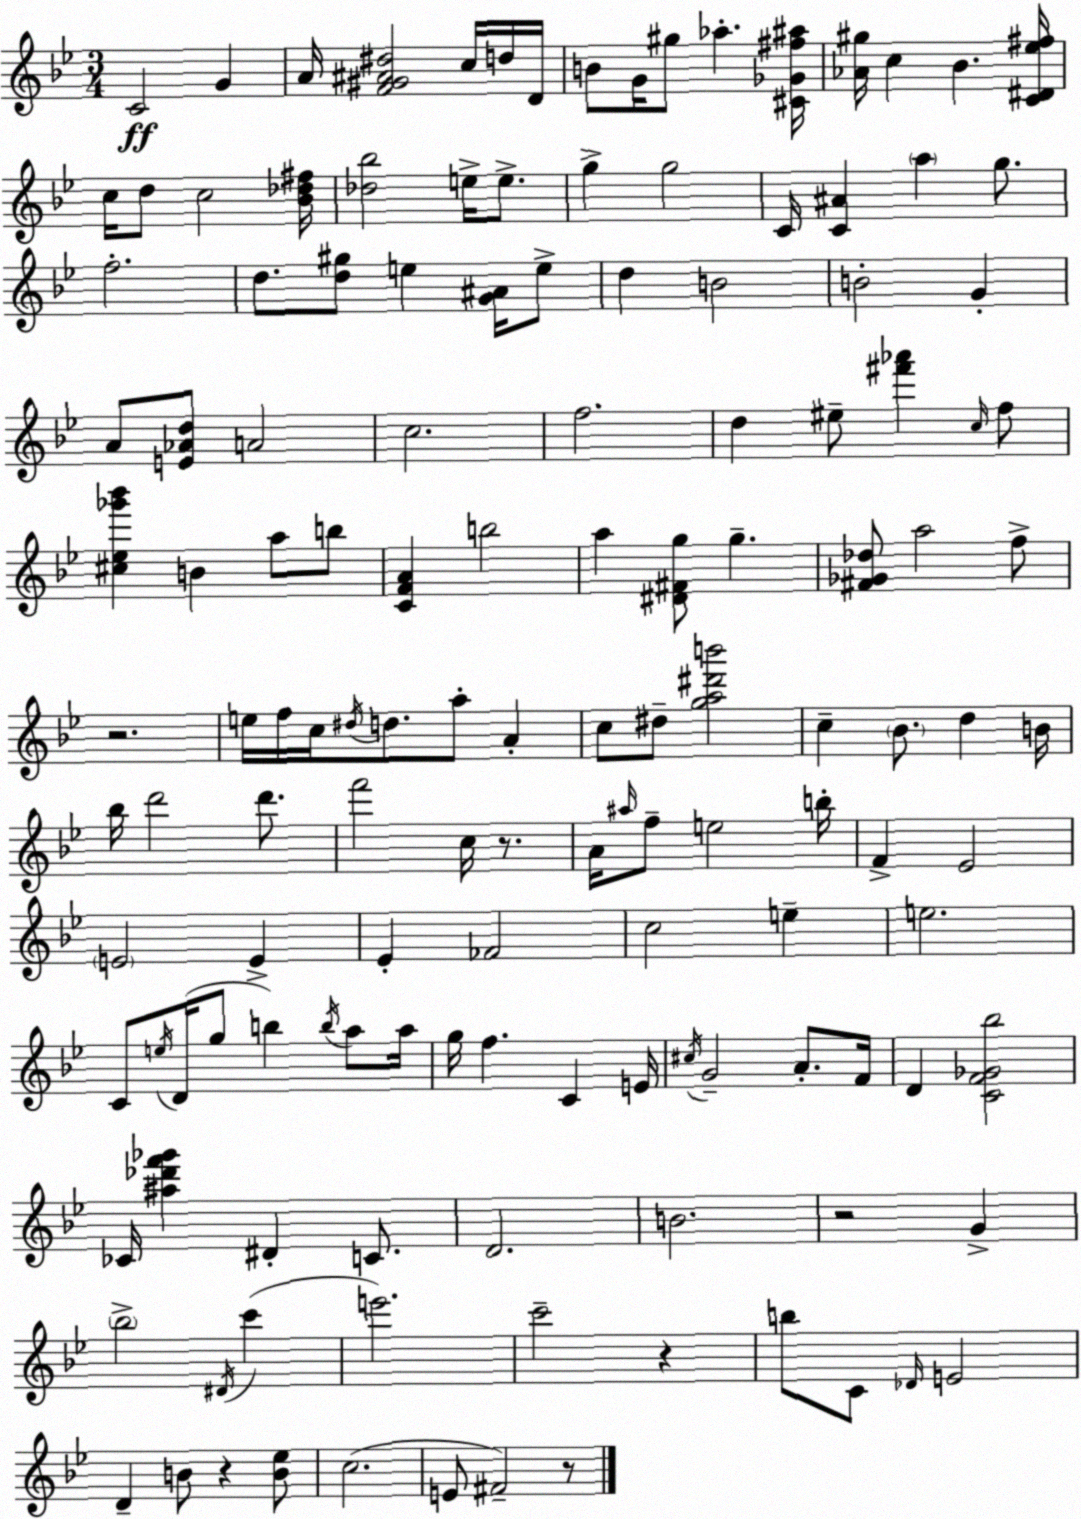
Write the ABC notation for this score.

X:1
T:
M:3/4
L:1/8
K:Bb
!ff!C4 G2 | A/2 [F^G^A^d]4 c/2 =d/2 =D/2 | =B G/2 ^g ._a3 [^C_G^f^a]/2 | [_A^g]/2 c2 B3 [C^De^f]/2 |
c/2 d c4 [B_d^f]/2 | [_db]4 !accent!=e/2 !accent!=e3/2 | !accent!g2 g4 | C/2 [C^A]2 =a2 g3/2 |
.f6 | d3/2 [d^g] =e2 [=G^A]/2 !accent!=e | d2 =B4 | .=B4 .G2 |
A [=E_Ad] =A4 | c6 | f6 | d2 !tenuto!^e [^f'_a']2 {c/2} =f |
[^ce_g'b']2 =B2 a =b | [CFA]2 =b4 | a2 [^D^Fg] !tenuto!g3 | [^F_G_d] a4 !accent!=f |
z6 | =e/2 f/2 c/2 {/^d/2} =d3/2 .a .A2 | c !tenuto!^d [ga^d'=b']4 | !tenuto!c2 B3/2 d2 =B/2 |
b/2 d'4 d'3/2 | f'4 c/2 z3/2 | A/2 {^a/2} !tenuto!f =e4 .=b/2 | !accent!F2 E4 |
=E4 !accent!=E2 | .E2 _F4 | c4 !tenuto!=e2 | =e6 |
C {/=e/2} (D/2 g =b2) {/=b/2} a a/2 | g/2 f3 C2 =E/2 | {/^c/2} !tenuto!G4 .A3/2 F/2 | D2 [CF_Gb]4 |
_C/2 [^a_d'f'_g']2 .^D2 =C3/2 | D6 | =B6 | z4 !accent!G2 |
!accent!b4 {/^D/2} (c'2 | =e'6) | !tenuto!c'4 z2 | =b C {_D/2} =E4 |
!tenuto!D2 =B z2 [=Be] | (c6 | =E !tenuto!^F4) z |]